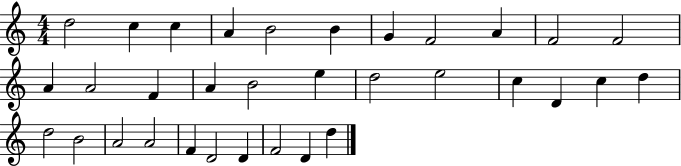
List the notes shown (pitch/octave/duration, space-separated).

D5/h C5/q C5/q A4/q B4/h B4/q G4/q F4/h A4/q F4/h F4/h A4/q A4/h F4/q A4/q B4/h E5/q D5/h E5/h C5/q D4/q C5/q D5/q D5/h B4/h A4/h A4/h F4/q D4/h D4/q F4/h D4/q D5/q